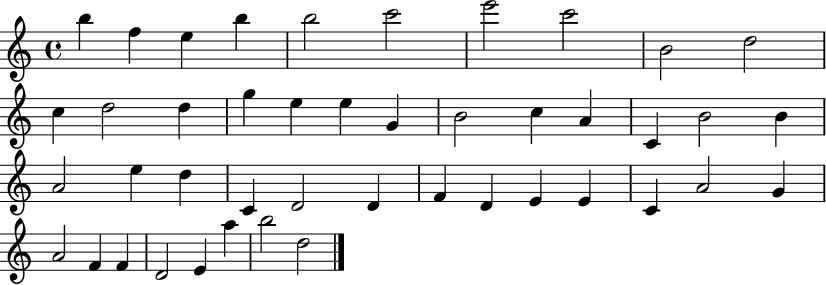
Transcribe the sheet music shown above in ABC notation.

X:1
T:
M:C
L:1/8
K:C
b2 f2 e2 b2 | b4 c'4 | e'4 c'4 | B4 d4 |
c2 d4 d2 | g2 e2 e2 G2 | B4 c2 A2 | C2 B4 B2 |
A4 e2 d2 | C2 D4 D2 | F2 D2 E2 E2 | C2 A4 G2 |
A4 F2 F2 | D4 E2 a2 | b4 d4 |]